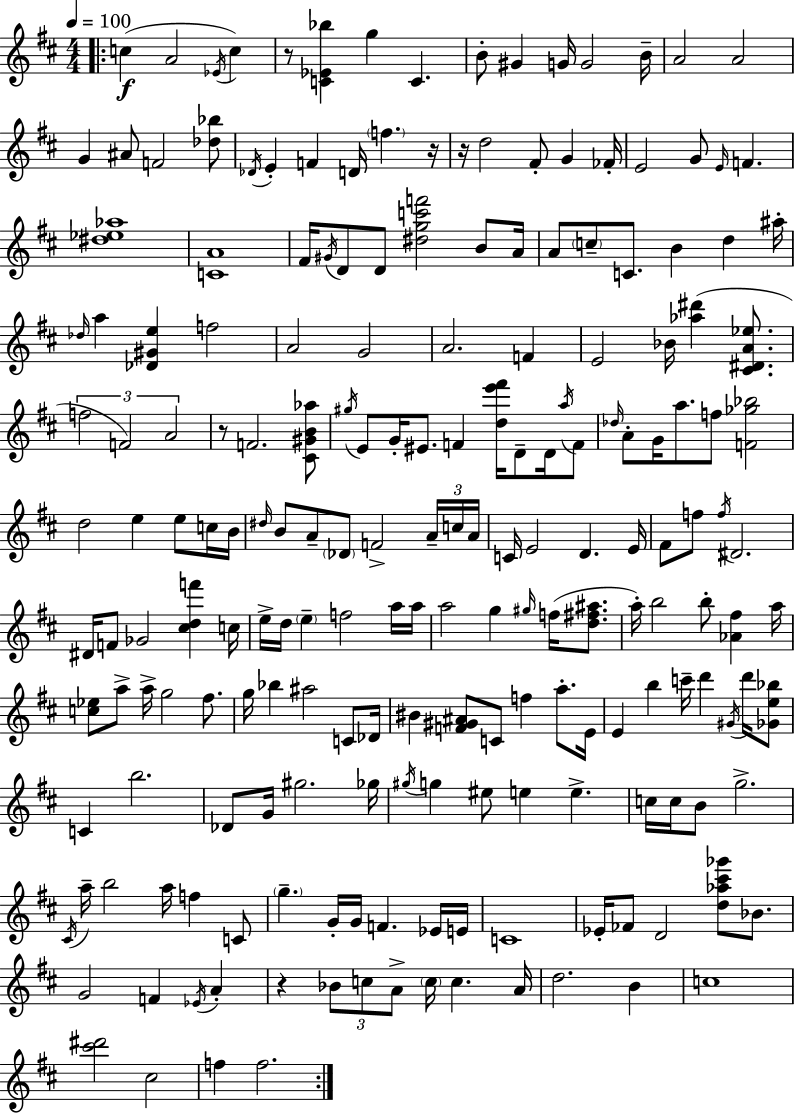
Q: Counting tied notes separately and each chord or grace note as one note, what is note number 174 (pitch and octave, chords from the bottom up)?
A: Fb4